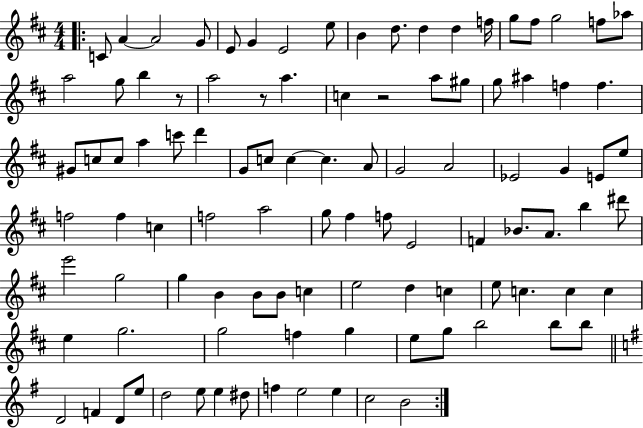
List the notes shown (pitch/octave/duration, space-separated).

C4/e A4/q A4/h G4/e E4/e G4/q E4/h E5/e B4/q D5/e. D5/q D5/q F5/s G5/e F#5/e G5/h F5/e Ab5/e A5/h G5/e B5/q R/e A5/h R/e A5/q. C5/q R/h A5/e G#5/e G5/e A#5/q F5/q F5/q. G#4/e C5/e C5/e A5/q C6/e D6/q G4/e C5/e C5/q C5/q. A4/e G4/h A4/h Eb4/h G4/q E4/e E5/e F5/h F5/q C5/q F5/h A5/h G5/e F#5/q F5/e E4/h F4/q Bb4/e. A4/e. B5/q D#6/e E6/h G5/h G5/q B4/q B4/e B4/e C5/q E5/h D5/q C5/q E5/e C5/q. C5/q C5/q E5/q G5/h. G5/h F5/q G5/q E5/e G5/e B5/h B5/e B5/e D4/h F4/q D4/e E5/e D5/h E5/e E5/q D#5/e F5/q E5/h E5/q C5/h B4/h